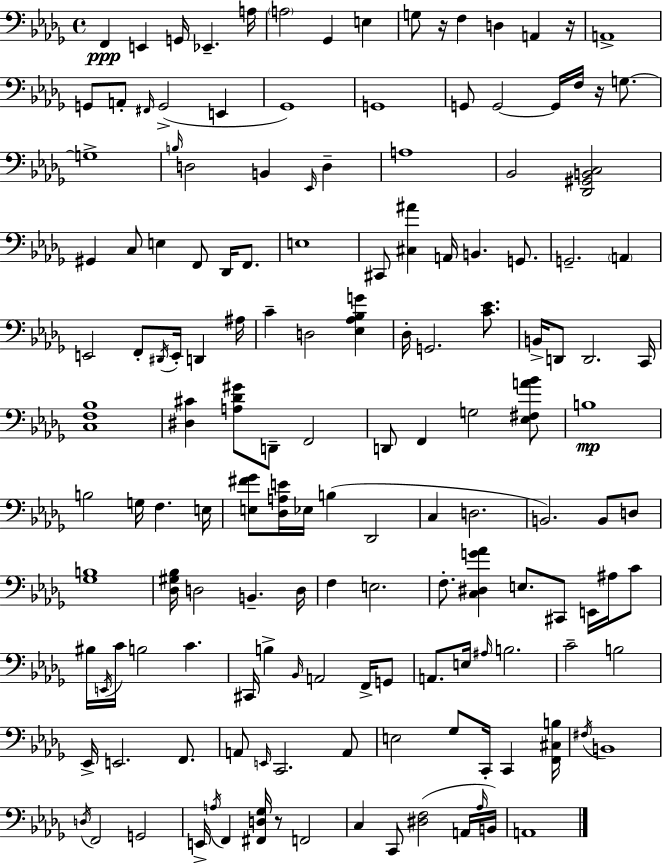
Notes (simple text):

F2/q E2/q G2/s Eb2/q. A3/s A3/h Gb2/q E3/q G3/e R/s F3/q D3/q A2/q R/s A2/w G2/e A2/e {F#2/s} G2/h E2/q Gb2/w G2/w G2/e G2/h G2/s F3/s R/s G3/e. G3/w {B3/s} D3/h B2/q {Eb2/s} D3/q A3/w Bb2/h [Db2,G#2,B2,C3]/h G#2/q C3/e E3/q F2/e Db2/s F2/e. E3/w C#2/e [C#3,A#4]/q A2/s B2/q. G2/e. G2/h. A2/q E2/h F2/e {D#2/s} E2/s D2/q A#3/s C4/q D3/h [Eb3,Ab3,Bb3,G4]/q Db3/s G2/h. [C4,Eb4]/e. B2/s D2/e D2/h. C2/s [C3,F3,Bb3]/w [D#3,C#4]/q [A3,Db4,G#4]/e D2/e F2/h D2/e F2/q G3/h [Eb3,F#3,A4,Bb4]/e B3/w B3/h G3/s F3/q. E3/s [E3,F#4,Gb4]/e [Db3,A3,E4]/s Eb3/s B3/q Db2/h C3/q D3/h. B2/h. B2/e D3/e [Gb3,B3]/w [Db3,G#3,Bb3]/s D3/h B2/q. D3/s F3/q E3/h. F3/e. [C3,D#3,G4,Ab4]/q E3/e. C#2/e E2/s A#3/s C4/e B#3/s {E2/s} C4/s B3/h C4/q. C#2/s B3/q {Bb2/s} A2/h F2/s G2/e A2/e. E3/s {A#3/s} B3/h. C4/h B3/h Eb2/s E2/h. F2/e. A2/e {E2/s} C2/h. A2/e E3/h Gb3/e C2/s C2/q [F2,C#3,B3]/s {F#3/s} B2/w {D3/s} F2/h G2/h E2/s {A3/s} F2/q [F#2,D3,Gb3]/s R/e F2/h C3/q C2/e [D#3,F3]/h A2/s {Ab3/s} B2/s A2/w